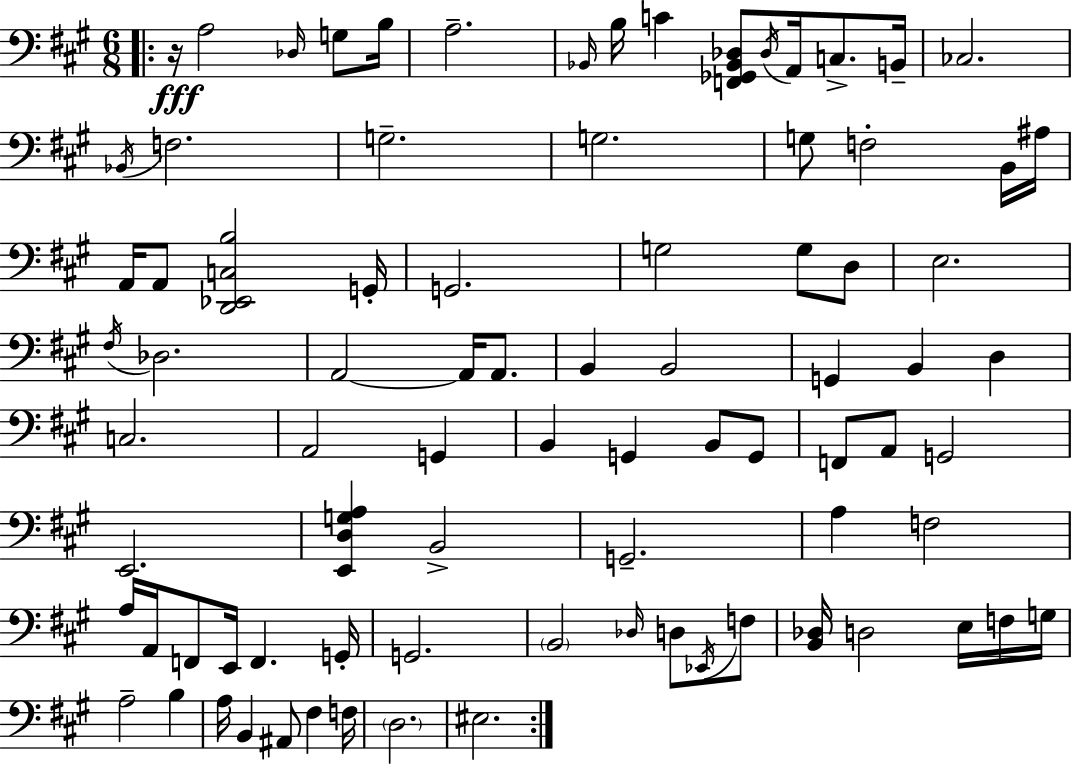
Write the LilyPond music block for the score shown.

{
  \clef bass
  \numericTimeSignature
  \time 6/8
  \key a \major
  \repeat volta 2 { \bar ".|:" r16\fff a2 \grace { des16 } g8 b16 | a2.-- | \grace { bes,16 } b16 c'4 <f, ges, bes, des>8 \acciaccatura { des16 } a,16 c8.-> b,16-- | ces2. | \break \acciaccatura { bes,16 } f2. | g2.-- | g2. | g8 f2-. b,16 ais16 | \break a,16 a,8 <d, ees, c b>2 g,16-. | g,2. | g2 g8 d8 | e2. | \break \acciaccatura { fis16 } des2. | a,2~ a,16 a,8. | b,4 b,2 | g,4 b,4 d4 | \break c2. | a,2 g,4 | b,4 g,4 b,8 g,8 | f,8 a,8 g,2 | \break e,2. | <e, d g a>4 b,2-> | g,2.-- | a4 f2 | \break a16 a,16 f,8 e,16 f,4. g,16-. | g,2. | \parenthesize b,2 \grace { des16 } d8 \acciaccatura { ees,16 } f8 | <b, des>16 d2 e16 f16 g16 | \break a2-- b4 | a16 b,4 ais,8 fis4 f16 | \parenthesize d2. | eis2. | \break }
}